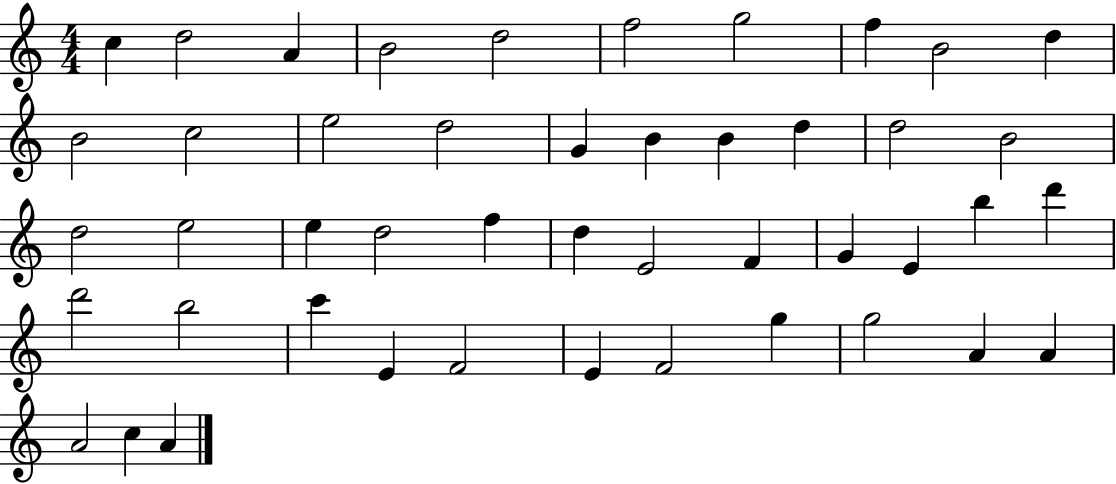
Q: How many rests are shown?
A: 0